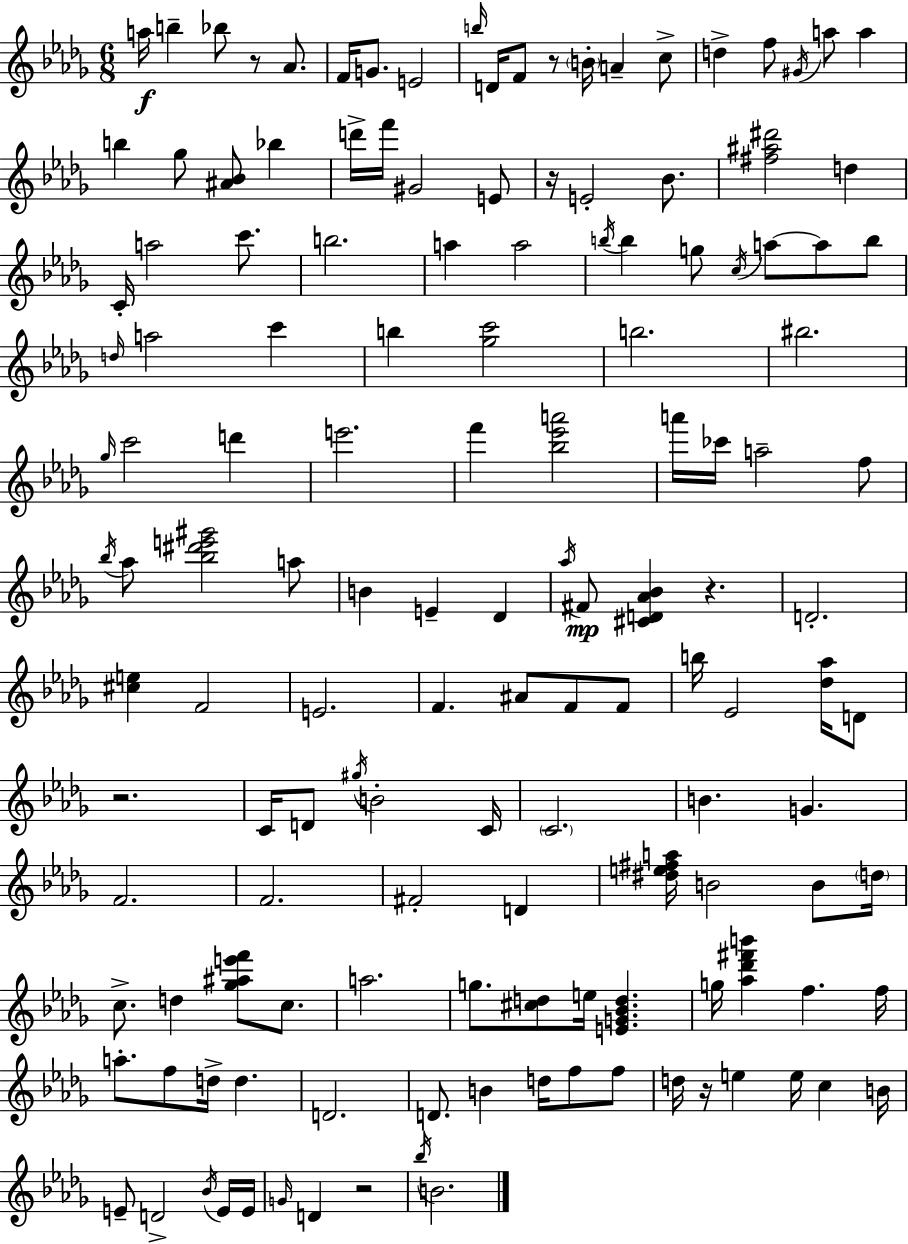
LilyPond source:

{
  \clef treble
  \numericTimeSignature
  \time 6/8
  \key bes \minor
  a''16\f b''4-- bes''8 r8 aes'8. | f'16 g'8. e'2 | \grace { b''16 } d'16 f'8 r8 \parenthesize b'16-. a'4-- c''8-> | d''4-> f''8 \acciaccatura { gis'16 } a''8 a''4 | \break b''4 ges''8 <ais' bes'>8 bes''4 | d'''16-> f'''16 gis'2 e'8 | r16 e'2-. bes'8. | <fis'' ais'' dis'''>2 d''4 | \break c'16-. a''2 c'''8. | b''2. | a''4 a''2 | \acciaccatura { b''16 } b''4 g''8 \acciaccatura { c''16 } a''8~ a''8 b''8 | \break \grace { d''16 } a''2 c'''4 | b''4 <ges'' c'''>2 | b''2. | bis''2. | \break \grace { ges''16 } c'''2 d'''4 | e'''2. | f'''4 <bes'' ees''' a'''>2 | a'''16 ces'''16 a''2-- f''8 | \break \acciaccatura { bes''16 } aes''8 <bes'' dis''' e''' gis'''>2 a''8 | b'4 e'4-- des'4 | \acciaccatura { aes''16 } fis'8\mp <cis' d' aes' bes'>4 r4. | d'2.-. | \break <cis'' e''>4 f'2 | e'2. | f'4. ais'8 f'8 f'8 | b''16 ees'2 <des'' aes''>16 d'8 | \break r2. | c'16 d'8 \acciaccatura { gis''16 } b'2-. c'16 | \parenthesize c'2. | b'4. g'4. | \break f'2. | f'2. | fis'2-. d'4 | <dis'' e'' fis'' a''>16 b'2 b'8 \parenthesize d''16 | \break c''8.-> d''4 <ges'' ais'' e''' f'''>8 c''8. | a''2. | g''8. <cis'' d''>8 e''16 <e' g' bes' d''>4. | g''16 <aes'' des''' fis''' b'''>4 f''4. f''16 | \break a''8.-. f''8 d''16-> d''4. | d'2. | d'8. b'4 d''16 f''8 f''8 | d''16 r16 e''4 e''16 c''4 b'16 | \break e'8-- d'2-> \acciaccatura { bes'16 } e'16 e'16 | \grace { g'16 } d'4 r2 | \acciaccatura { bes''16 } b'2. | \bar "|."
}